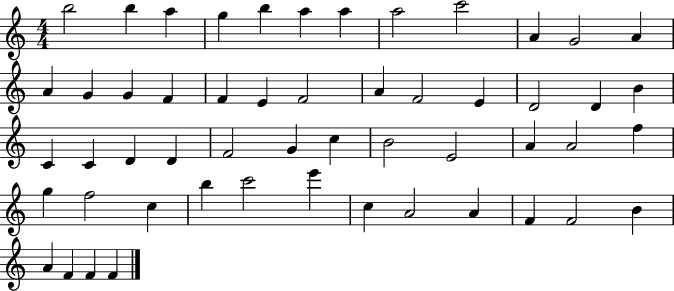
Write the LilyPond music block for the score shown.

{
  \clef treble
  \numericTimeSignature
  \time 4/4
  \key c \major
  b''2 b''4 a''4 | g''4 b''4 a''4 a''4 | a''2 c'''2 | a'4 g'2 a'4 | \break a'4 g'4 g'4 f'4 | f'4 e'4 f'2 | a'4 f'2 e'4 | d'2 d'4 b'4 | \break c'4 c'4 d'4 d'4 | f'2 g'4 c''4 | b'2 e'2 | a'4 a'2 f''4 | \break g''4 f''2 c''4 | b''4 c'''2 e'''4 | c''4 a'2 a'4 | f'4 f'2 b'4 | \break a'4 f'4 f'4 f'4 | \bar "|."
}